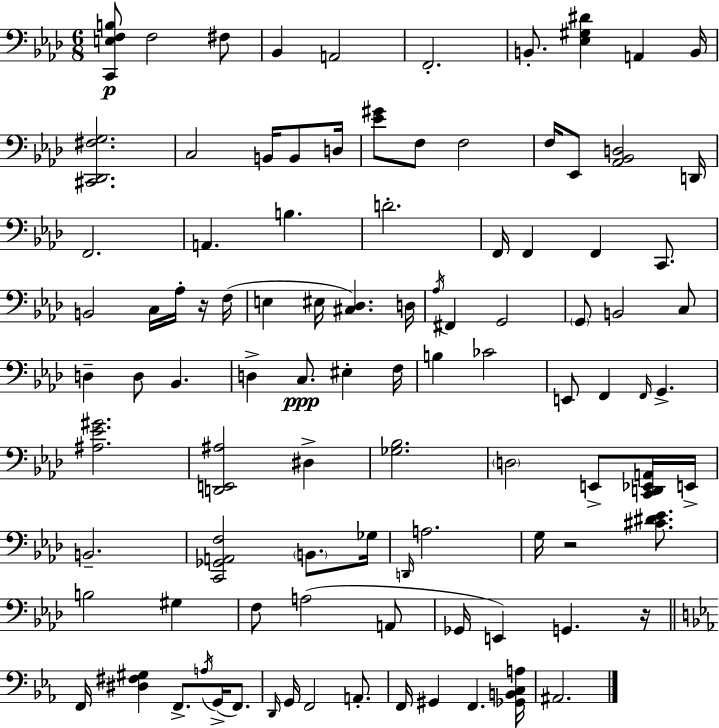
{
  \clef bass
  \numericTimeSignature
  \time 6/8
  \key aes \major
  <c, e f b>8\p f2 fis8 | bes,4 a,2 | f,2.-. | b,8.-. <ees gis dis'>4 a,4 b,16 | \break <cis, des, fis g>2. | c2 b,16 b,8 d16 | <ees' gis'>8 f8 f2 | f16 ees,8 <aes, bes, d>2 d,16 | \break f,2. | a,4. b4. | d'2.-. | f,16 f,4 f,4 c,8. | \break b,2 c16 aes16-. r16 f16( | e4 eis16 <cis des>4.) d16 | \acciaccatura { aes16 } fis,4 g,2 | \parenthesize g,8 b,2 c8 | \break d4-- d8 bes,4. | d4-> c8.\ppp eis4-. f16 | b4 ces'2 | e,8 f,4 \grace { f,16 } g,4.-> | \break <ais ees' gis'>2. | <d, e, ais>2 dis4-> | <ges bes>2. | \parenthesize d2 e,8-> <c, d, ees, a,>16 e,16-> | \break b,2.-- | <c, ges, a, f>2 \parenthesize b,8. ges16 | \grace { d,16 } a2. | g16 r2 <cis' dis' ees'>8. | \break b2 gis4 | f8 a2( a,8 | ges,16 e,4) g,4. r16 | \bar "||" \break \key ees \major f,16 <dis fis gis>4 f,8.-> \acciaccatura { a16 }( g,16-> f,8.) | \grace { d,16 } g,16 f,2 a,8.-. | f,16 gis,4 f,4. <ges, b, c a>16 | ais,2. | \break \bar "|."
}